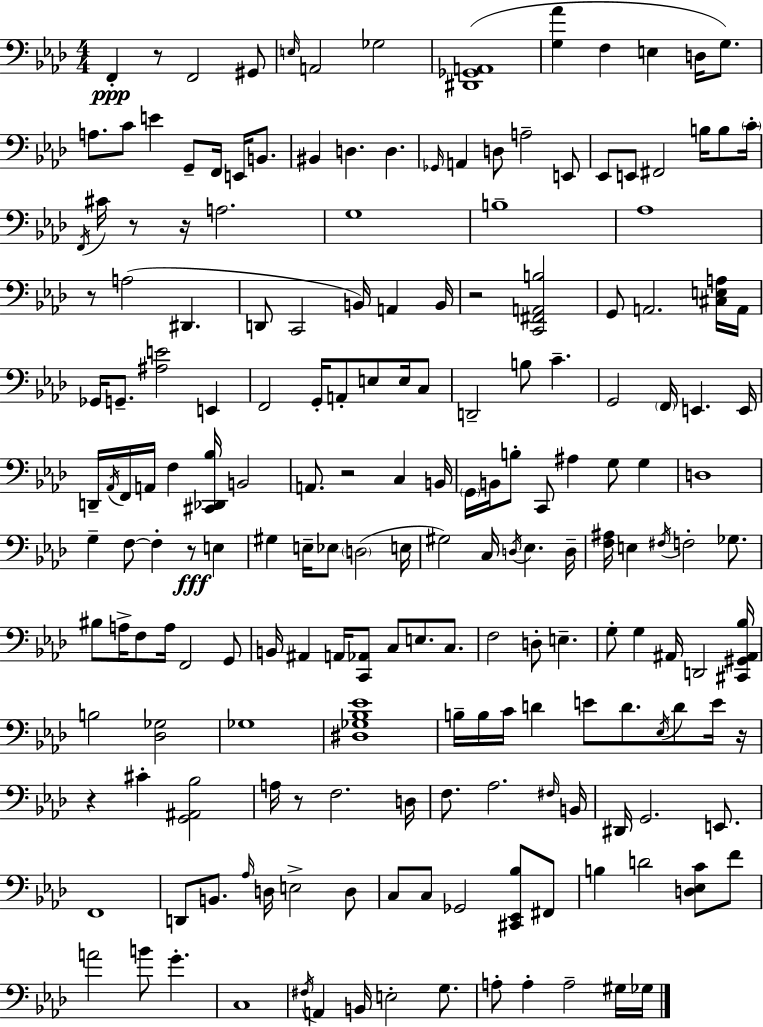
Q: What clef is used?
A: bass